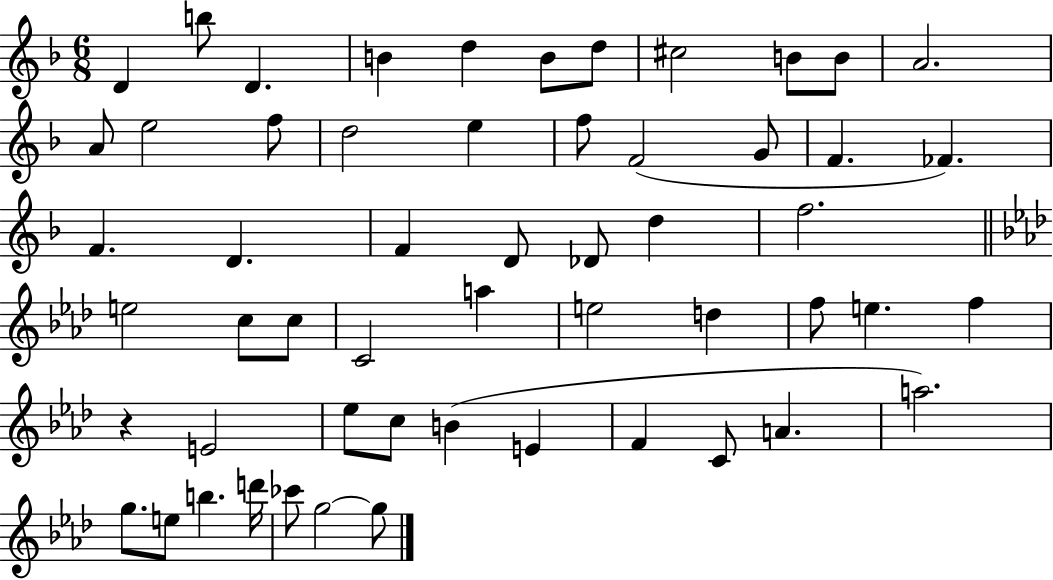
{
  \clef treble
  \numericTimeSignature
  \time 6/8
  \key f \major
  d'4 b''8 d'4. | b'4 d''4 b'8 d''8 | cis''2 b'8 b'8 | a'2. | \break a'8 e''2 f''8 | d''2 e''4 | f''8 f'2( g'8 | f'4. fes'4.) | \break f'4. d'4. | f'4 d'8 des'8 d''4 | f''2. | \bar "||" \break \key aes \major e''2 c''8 c''8 | c'2 a''4 | e''2 d''4 | f''8 e''4. f''4 | \break r4 e'2 | ees''8 c''8 b'4( e'4 | f'4 c'8 a'4. | a''2.) | \break g''8. e''8 b''4. d'''16 | ces'''8 g''2~ g''8 | \bar "|."
}